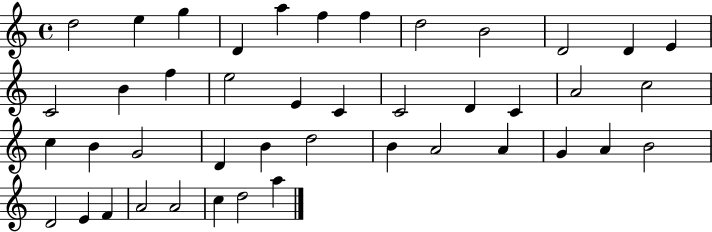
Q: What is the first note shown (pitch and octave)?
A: D5